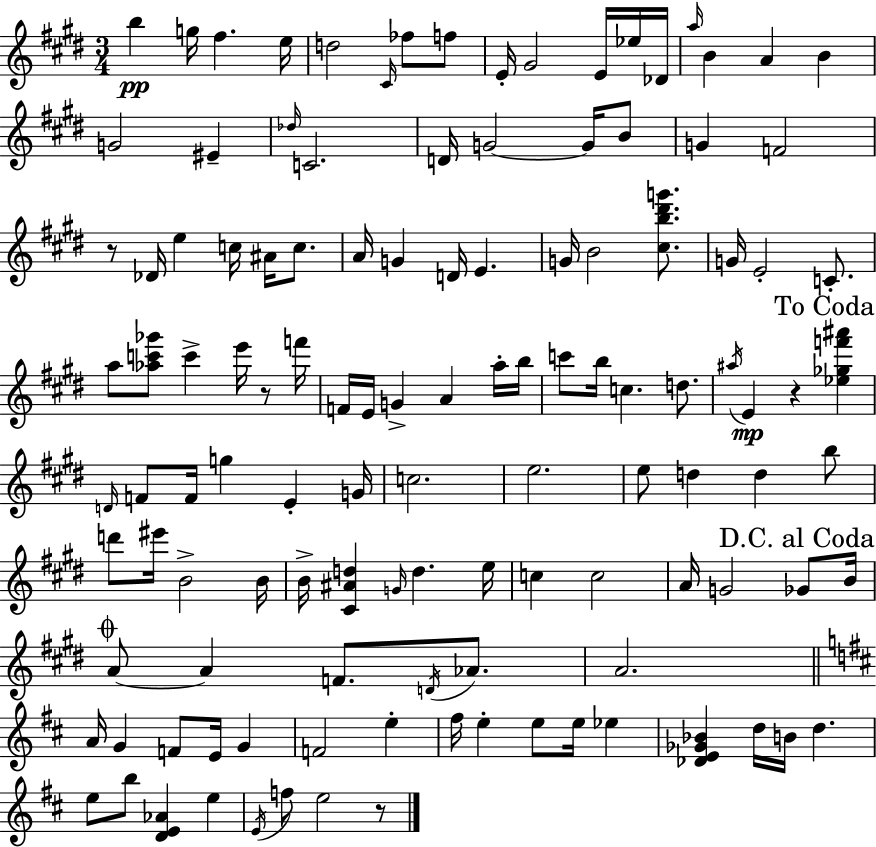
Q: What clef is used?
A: treble